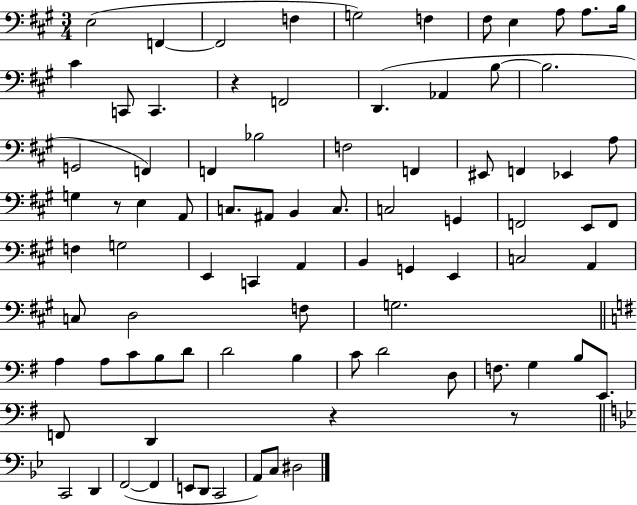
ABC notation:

X:1
T:
M:3/4
L:1/8
K:A clef=bass
(E,4 =F,,2- | =F,,4 =F,2 | =G,4) =F,2 | F, E,2 A, A,3/2 B,/2 |
C2 =C,, =C,,3 | z2 =F,,4 | (D,,3 _A,,2 B,- | B,6 |
=G,,4 =F,,2) | =F,,2 _B,4 | =F,4 =F,,2 | ^E,, =F,,2 _E,,2 A, |
=G,2 z E,2 A,, | =C,3/2 ^A,, B,,2 =C,3/2 | =C,4 =G,,2 | =F,,4 E,, =F,, |
=F,2 =G,4 | E,,2 =C,,2 A,,2 | B,,2 =G,,2 E,,2 | =C,4 A,,2 |
=C, D,4 =F, | =G,6 ||
K:G clef=bass
A,2 A, C B, D | D4 B,2 | C D4 D, | =F,3/2 G,2 B, E,,3/2 |
=F,, D,,2 z2 z ||
K:Bb clef=bass
C,,4 D,,2 | (F,,4- F,,2 | =E,, D,, C,,4 | A,,) C, ^D,4 |]